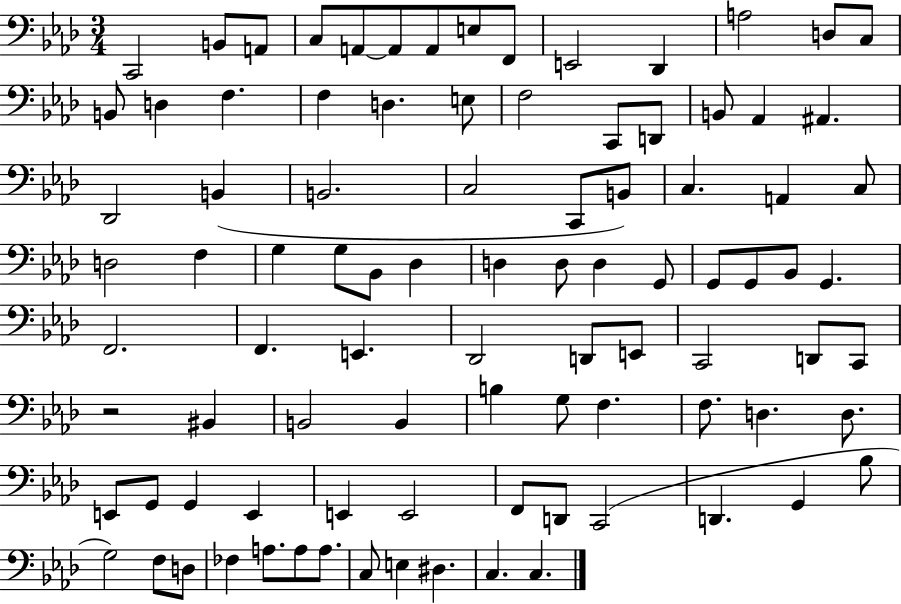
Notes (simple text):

C2/h B2/e A2/e C3/e A2/e A2/e A2/e E3/e F2/e E2/h Db2/q A3/h D3/e C3/e B2/e D3/q F3/q. F3/q D3/q. E3/e F3/h C2/e D2/e B2/e Ab2/q A#2/q. Db2/h B2/q B2/h. C3/h C2/e B2/e C3/q. A2/q C3/e D3/h F3/q G3/q G3/e Bb2/e Db3/q D3/q D3/e D3/q G2/e G2/e G2/e Bb2/e G2/q. F2/h. F2/q. E2/q. Db2/h D2/e E2/e C2/h D2/e C2/e R/h B#2/q B2/h B2/q B3/q G3/e F3/q. F3/e. D3/q. D3/e. E2/e G2/e G2/q E2/q E2/q E2/h F2/e D2/e C2/h D2/q. G2/q Bb3/e G3/h F3/e D3/e Fb3/q A3/e. A3/e A3/e. C3/e E3/q D#3/q. C3/q. C3/q.